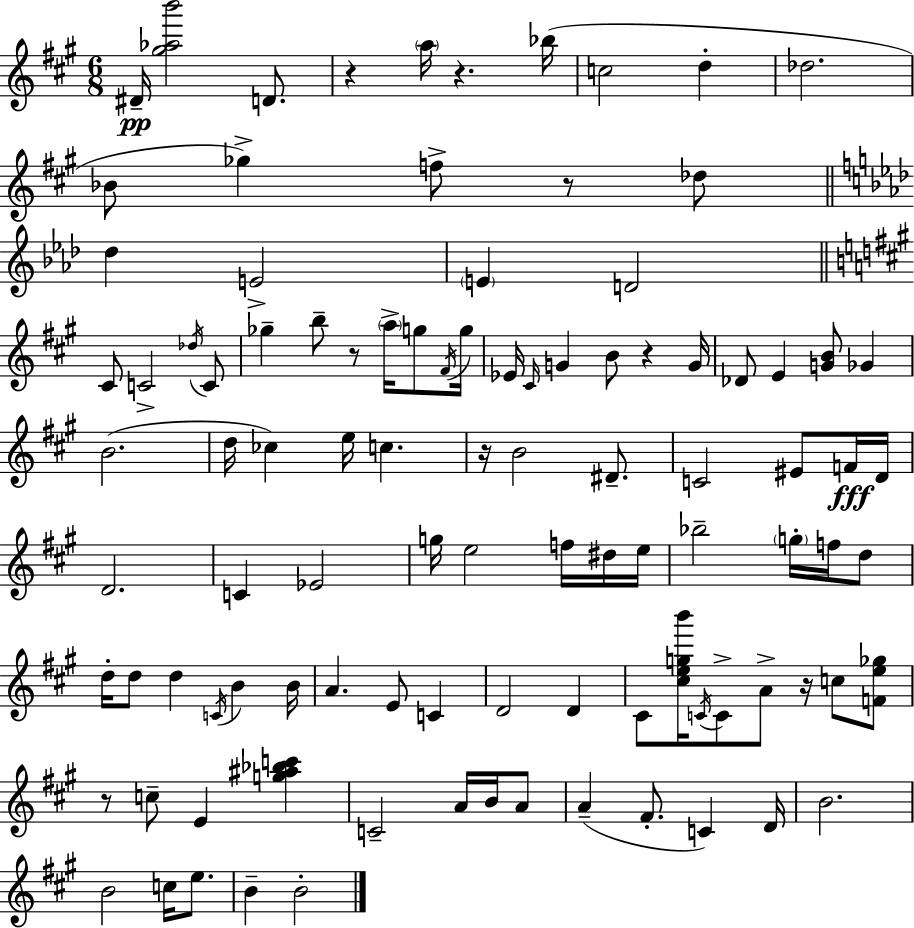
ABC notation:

X:1
T:
M:6/8
L:1/8
K:A
!pp!!tenuto!^D/2 [g_ab']4 =D3/2 | z2 a/2 z3 (_b/2 | =c4 .d2 | _d6 |
_B !accent!_g2) !accent!=f z _d ||
K:Ab
d2 !accent!=E4 | =E2 =D4 ||
K:A
C !accent!=C4 {/_d/2} =C | !tenuto!_g2 !tenuto!b z !accent!a/2 =g {/F/2} =g/2 | _E/2 {C/2} =G2 B z2 =G/2 | _D E2 [=GB] _G2 |
(B6 | d/2 _c2) e/2 =c3 | z/2 B4 !tenuto!^D3/2 | =C4 ^E !fff!=F/2 D/2 |
D6 | =C2 _E4 | =g/2 e4 =f/2 ^d/2 e/2 | !tenuto!_b4 .=g/2 =f/2 d |
.d/2 d d2 {/=C/2} B2 B/2 | A3 E =C2 | D4 D2 | C [ce=gb']/2 {/=C/2} !accent!=C !accent!A z/2 =c [=Fe_g] |
z !tenuto!=c E2 [=g^a_b=c']2 | !tenuto!=C4 A/2 B/2 A | (!tenuto!A2 .F3/2 =C2) D/2 | B6 |
B4 =c/2 e3/2 | !tenuto!B2 .B4 |]